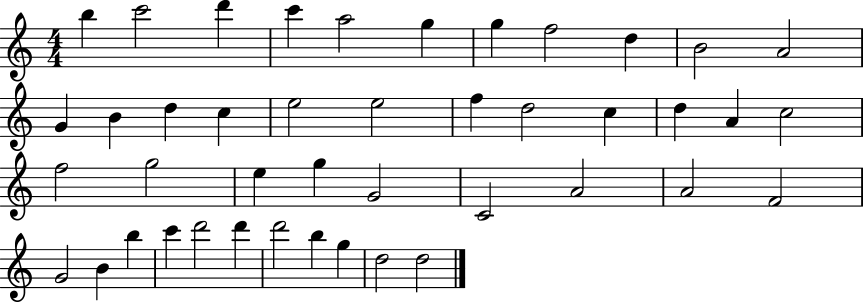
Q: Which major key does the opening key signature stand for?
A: C major